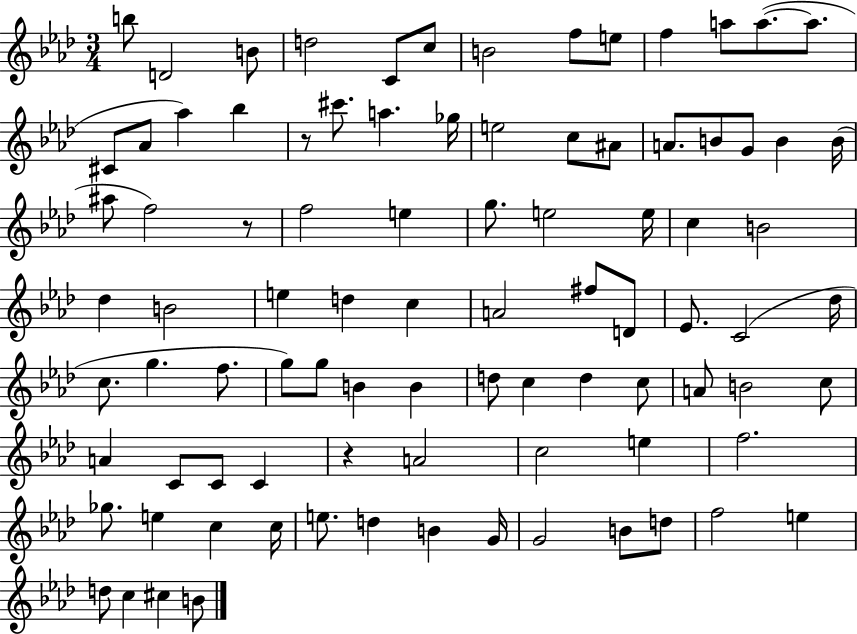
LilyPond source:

{
  \clef treble
  \numericTimeSignature
  \time 3/4
  \key aes \major
  b''8 d'2 b'8 | d''2 c'8 c''8 | b'2 f''8 e''8 | f''4 a''8 a''8.~( a''8. | \break cis'8 aes'8 aes''4) bes''4 | r8 cis'''8. a''4. ges''16 | e''2 c''8 ais'8 | a'8. b'8 g'8 b'4 b'16( | \break ais''8 f''2) r8 | f''2 e''4 | g''8. e''2 e''16 | c''4 b'2 | \break des''4 b'2 | e''4 d''4 c''4 | a'2 fis''8 d'8 | ees'8. c'2( des''16 | \break c''8. g''4. f''8. | g''8) g''8 b'4 b'4 | d''8 c''4 d''4 c''8 | a'8 b'2 c''8 | \break a'4 c'8 c'8 c'4 | r4 a'2 | c''2 e''4 | f''2. | \break ges''8. e''4 c''4 c''16 | e''8. d''4 b'4 g'16 | g'2 b'8 d''8 | f''2 e''4 | \break d''8 c''4 cis''4 b'8 | \bar "|."
}